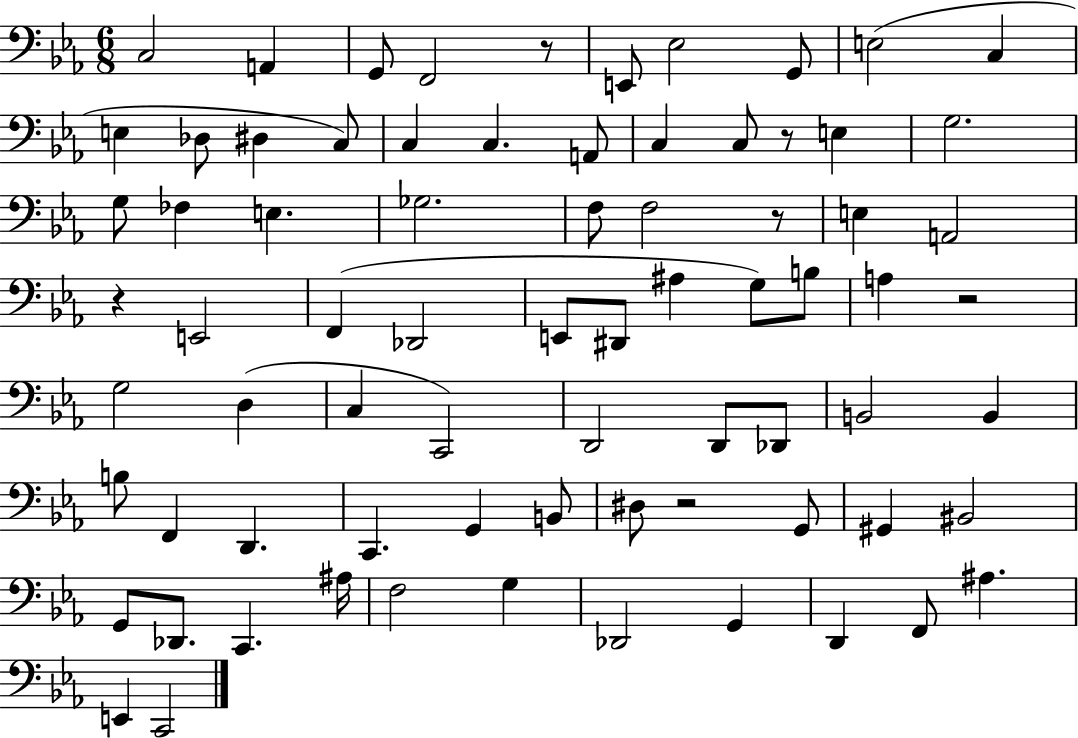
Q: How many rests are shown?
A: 6